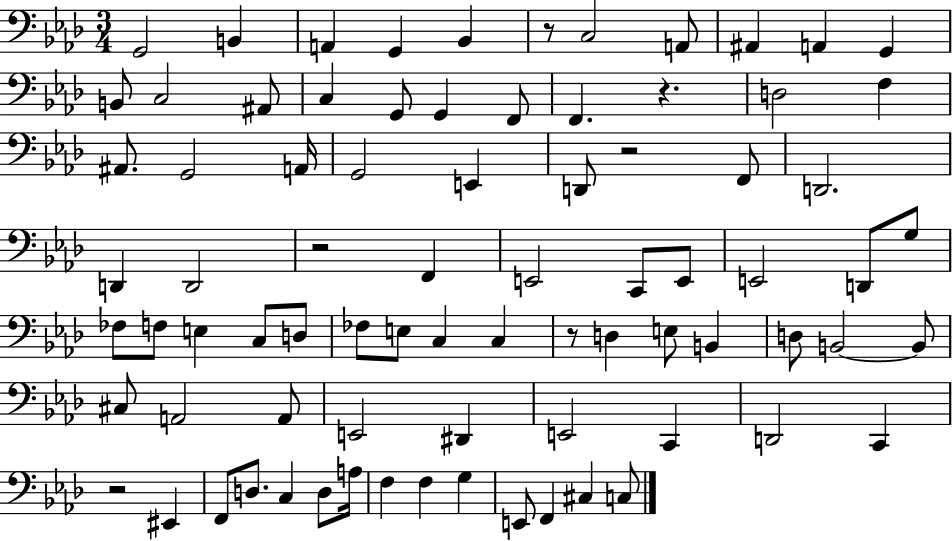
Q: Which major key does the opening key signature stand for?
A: Ab major